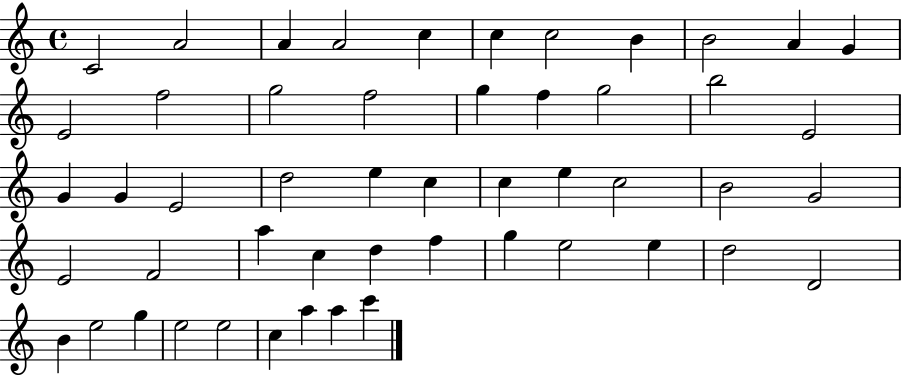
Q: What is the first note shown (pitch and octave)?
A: C4